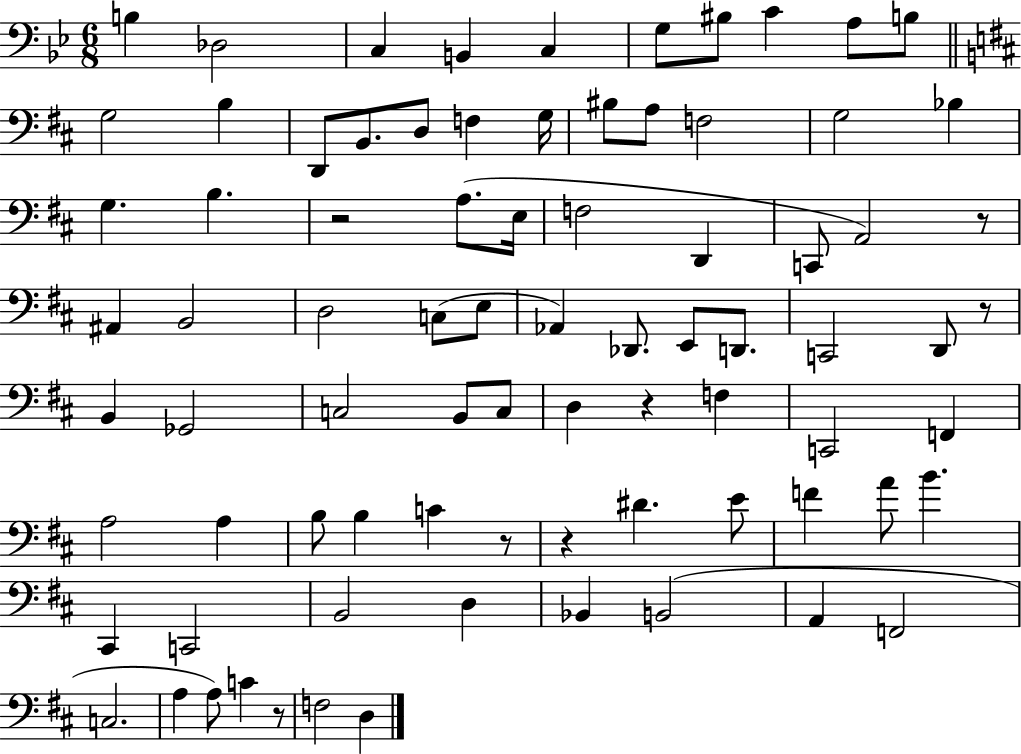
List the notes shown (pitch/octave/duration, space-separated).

B3/q Db3/h C3/q B2/q C3/q G3/e B#3/e C4/q A3/e B3/e G3/h B3/q D2/e B2/e. D3/e F3/q G3/s B#3/e A3/e F3/h G3/h Bb3/q G3/q. B3/q. R/h A3/e. E3/s F3/h D2/q C2/e A2/h R/e A#2/q B2/h D3/h C3/e E3/e Ab2/q Db2/e. E2/e D2/e. C2/h D2/e R/e B2/q Gb2/h C3/h B2/e C3/e D3/q R/q F3/q C2/h F2/q A3/h A3/q B3/e B3/q C4/q R/e R/q D#4/q. E4/e F4/q A4/e B4/q. C#2/q C2/h B2/h D3/q Bb2/q B2/h A2/q F2/h C3/h. A3/q A3/e C4/q R/e F3/h D3/q